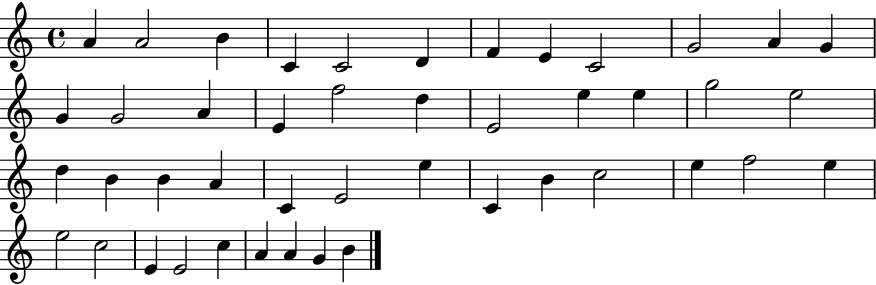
A4/q A4/h B4/q C4/q C4/h D4/q F4/q E4/q C4/h G4/h A4/q G4/q G4/q G4/h A4/q E4/q F5/h D5/q E4/h E5/q E5/q G5/h E5/h D5/q B4/q B4/q A4/q C4/q E4/h E5/q C4/q B4/q C5/h E5/q F5/h E5/q E5/h C5/h E4/q E4/h C5/q A4/q A4/q G4/q B4/q